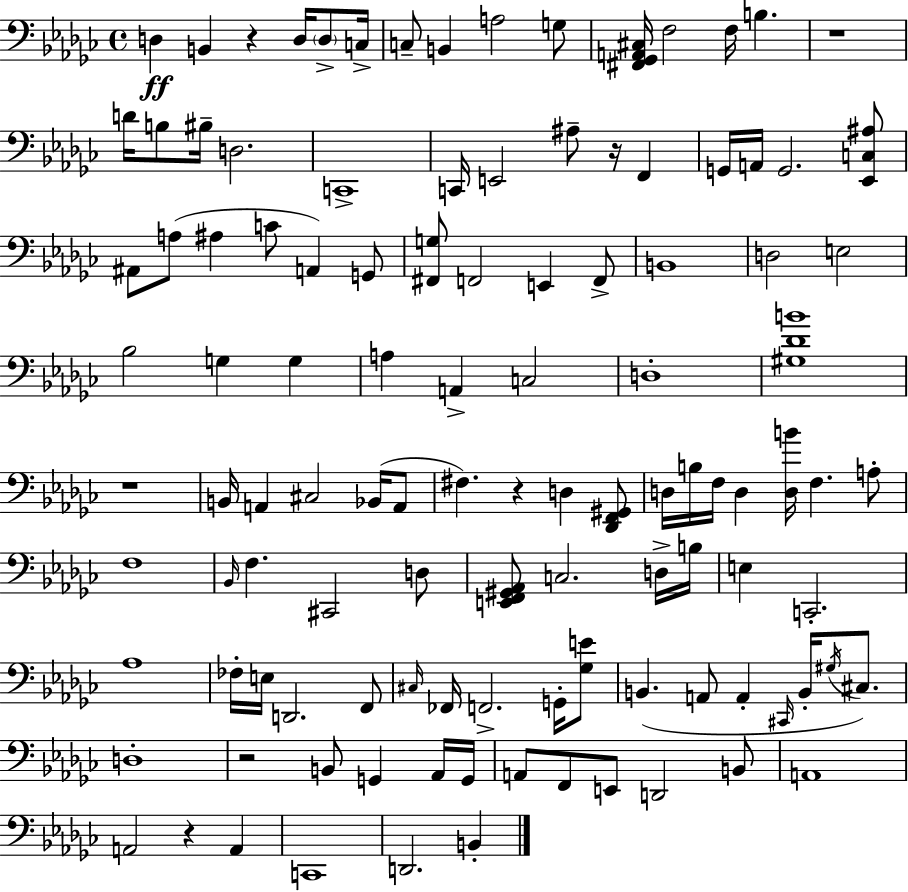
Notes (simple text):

D3/q B2/q R/q D3/s D3/e C3/s C3/e B2/q A3/h G3/e [F#2,Gb2,A2,C#3]/s F3/h F3/s B3/q. R/w D4/s B3/e B#3/s D3/h. C2/w C2/s E2/h A#3/e R/s F2/q G2/s A2/s G2/h. [Eb2,C3,A#3]/e A#2/e A3/e A#3/q C4/e A2/q G2/e [F#2,G3]/e F2/h E2/q F2/e B2/w D3/h E3/h Bb3/h G3/q G3/q A3/q A2/q C3/h D3/w [G#3,Db4,B4]/w R/w B2/s A2/q C#3/h Bb2/s A2/e F#3/q. R/q D3/q [Db2,F2,G#2]/e D3/s B3/s F3/s D3/q [D3,B4]/s F3/q. A3/e F3/w {Bb2/s} F3/q. C#2/h D3/e [E2,F2,G#2,Ab2]/e C3/h. D3/s B3/s E3/q C2/h. Ab3/w Fb3/s E3/s D2/h. F2/e {C#3/s} Fb2/s F2/h. G2/s [Gb3,E4]/e B2/q. A2/e A2/q {C#2/s} B2/s {G#3/s} C#3/e. D3/w R/h B2/e G2/q Ab2/s G2/s A2/e F2/e E2/e D2/h B2/e A2/w A2/h R/q A2/q C2/w D2/h. B2/q